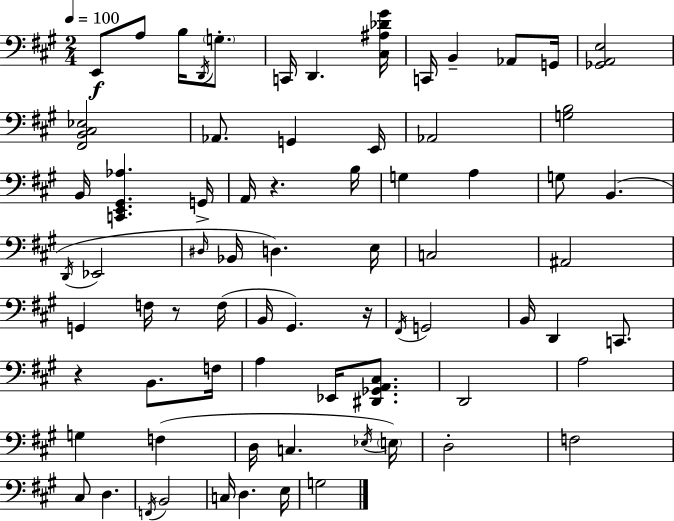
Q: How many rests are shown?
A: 4